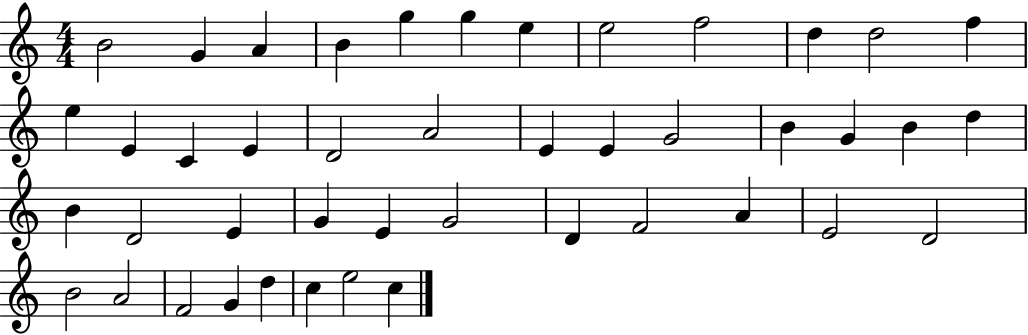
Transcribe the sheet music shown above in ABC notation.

X:1
T:
M:4/4
L:1/8
K:C
B4 G2 A2 | B2 g2 g2 e2 | e4 f4 | d2 d4 f2 |
e2 E2 C2 E2 | D4 A4 | E2 E2 G4 | B2 G2 B2 d2 |
B2 D4 E2 | G2 E2 G4 | D2 F4 A2 | E4 D4 |
B4 A4 | F4 G2 d2 | c2 e4 c2 |]